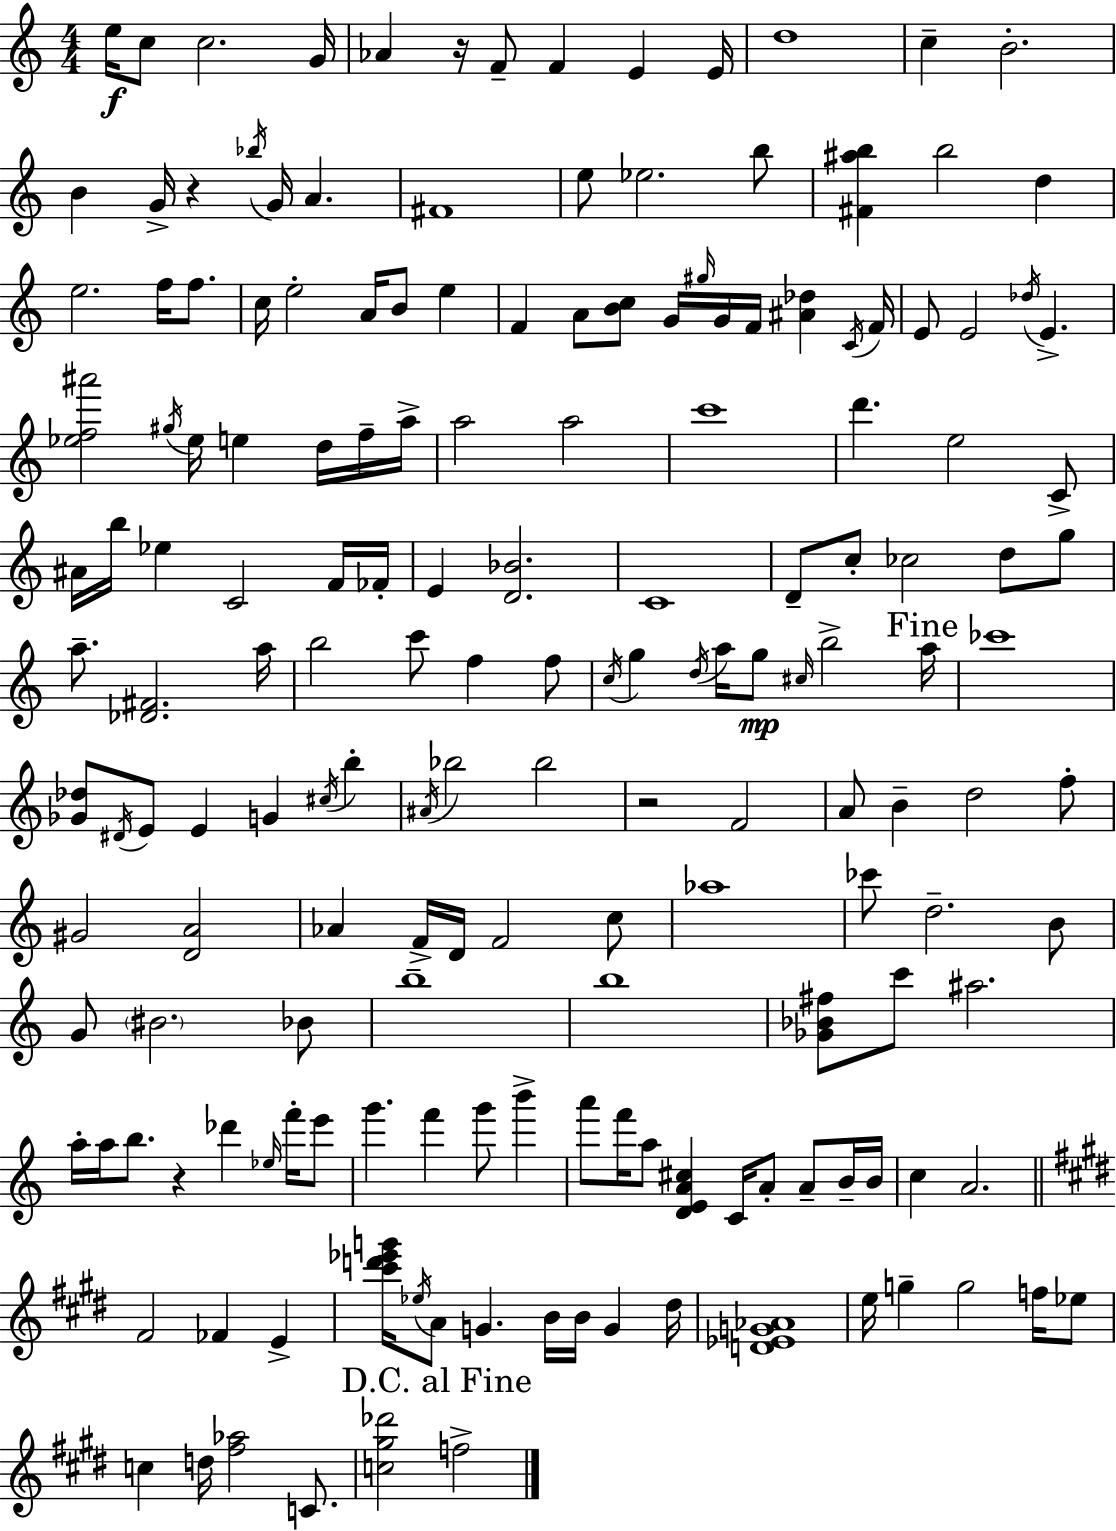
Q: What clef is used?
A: treble